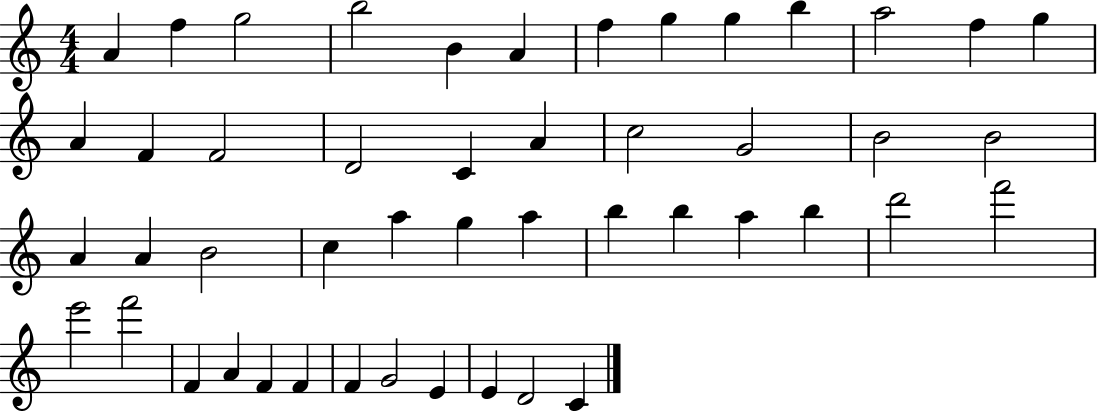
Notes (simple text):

A4/q F5/q G5/h B5/h B4/q A4/q F5/q G5/q G5/q B5/q A5/h F5/q G5/q A4/q F4/q F4/h D4/h C4/q A4/q C5/h G4/h B4/h B4/h A4/q A4/q B4/h C5/q A5/q G5/q A5/q B5/q B5/q A5/q B5/q D6/h F6/h E6/h F6/h F4/q A4/q F4/q F4/q F4/q G4/h E4/q E4/q D4/h C4/q